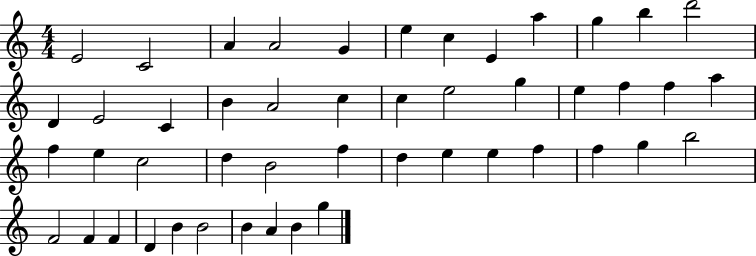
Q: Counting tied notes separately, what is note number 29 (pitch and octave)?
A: D5